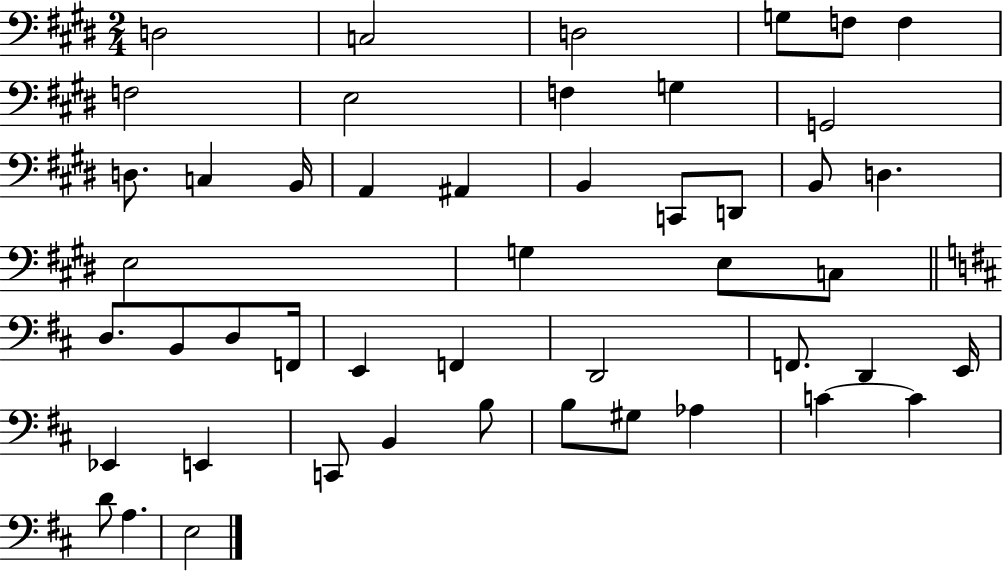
X:1
T:
M:2/4
L:1/8
K:E clef=bass
=D,4 | =C,4 | =D,4 | =G, =F, =F,2 |
=F,4 | E,4 | =F,2 =G,2 | =G,,4 |
=D,3/2 =C,2 B,,/2 | A,,2 ^A,,2 | B,,2 =C,, =D,, | B,, =D,3 |
E,4 | =G,2 E, =C, ||
K:Bm clef=bass
D,3/2 B,, D, =F,,/2 | E,,2 =F,,2 | D,,4 | =F,,3/2 D,,2 E,,/2 |
_E,,2 =E,,2 | =C,, B,,2 B, | B, ^G, _A,2 | =C2- =C2 |
D A,3 | E,4 |]